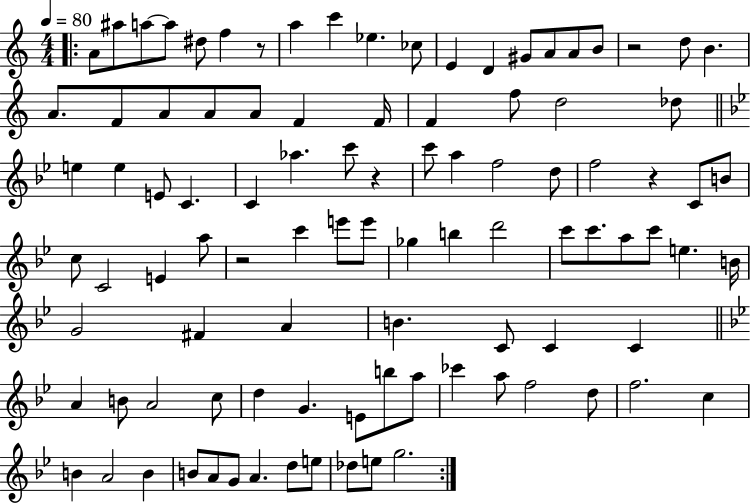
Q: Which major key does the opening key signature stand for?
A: C major